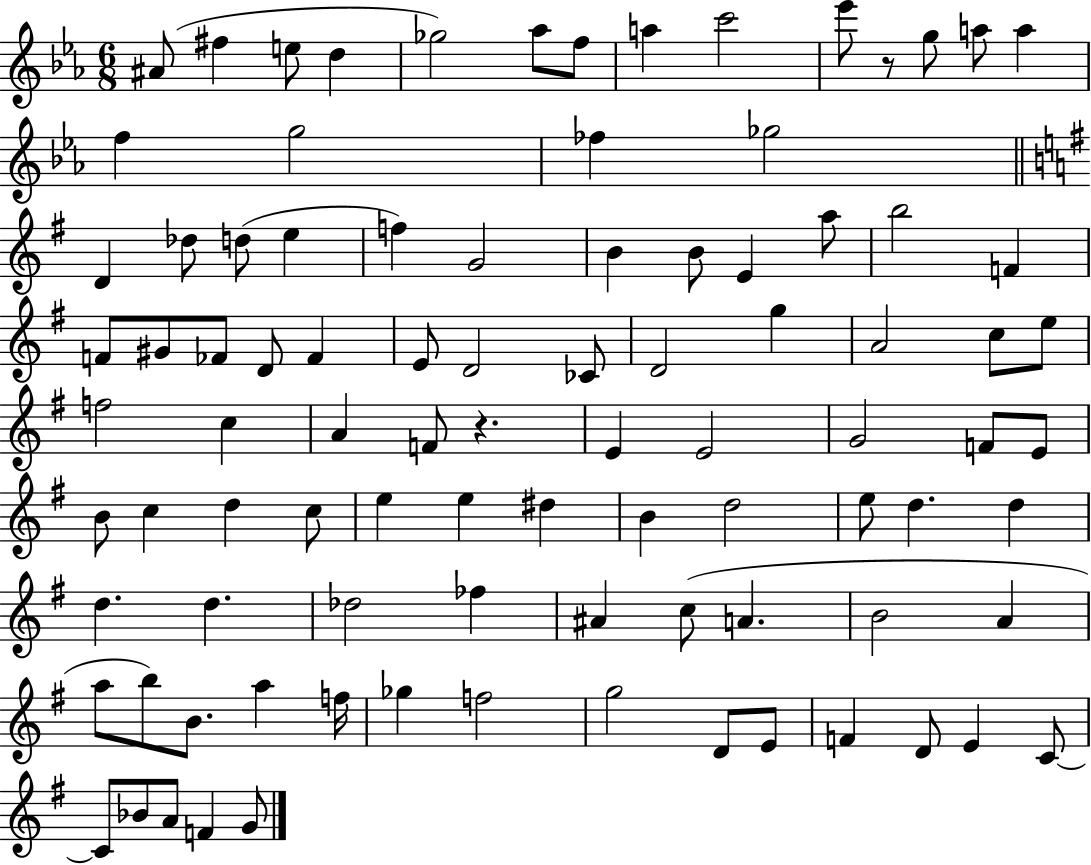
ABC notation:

X:1
T:
M:6/8
L:1/8
K:Eb
(^A ^f2 =e d2 | _g4) a f | =a2 c'4 | e' z g =a =a2 |
f2 g4 | _f2 _g4 ||
K:G
D2 _d (=d e2 | =f2) G4 | B2 B E2 a | b4 =F2 |
=F ^G _F D _F2 | E D4 _C | D4 g2 | A4 c e |
=f4 c2 | A2 =F z3 | E2 E4 | G4 =F E |
B c2 d2 c | e2 e2 ^d2 | B2 d4 | e d3 d2 |
d3 d3 | _d4 _f2 | ^A2 (c =A3 | B4 A2 |
a b) B3/2 a2 =f/2 | _g2 =f4 | g4 D E | =F2 D E2 C- |
C _B A =F2 G |]